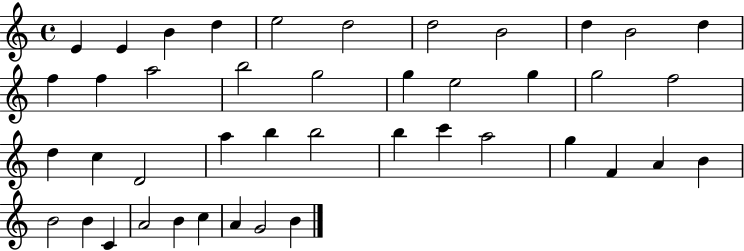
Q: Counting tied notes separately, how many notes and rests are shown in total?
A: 43